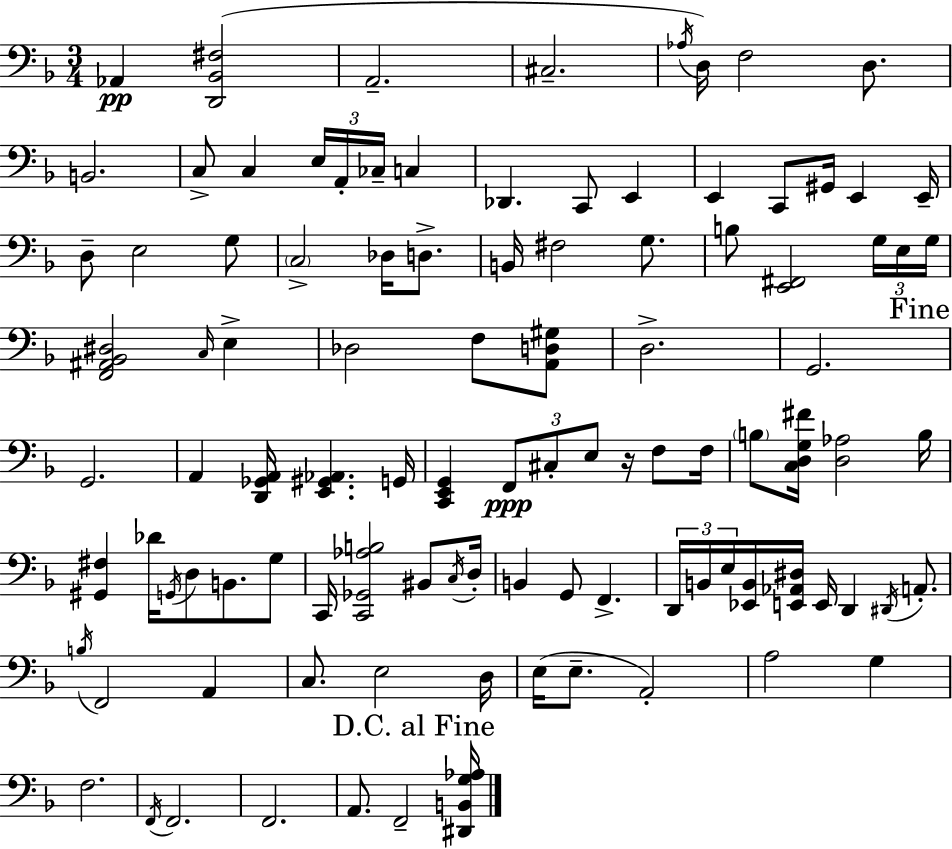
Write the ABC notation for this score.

X:1
T:
M:3/4
L:1/8
K:F clef=bass
!pp!_A,,2 ([D,,B,,^F,]4 | !tenuto!A,,6 | !tenuto!^C,6 | {/_A,/2} D,/2) F,4 D,3/2 |
=B,,6 | !accent!C, C,2 (3E,/2 .A,,/2 !tenuto!_C,/2 =C,2 | _D,,3 C,, E,,2 | E,,2 C,, ^G,,/2 E,,2 !tenuto!E,,/2 |
!tenuto!D, E,4 G, | !accent!C,4 _D,/2 !accent!=D,3/2 | =B,,/2 ^F,4 G,3/2 | =B, [E,,^F,,]4 (3G,/2 E,/2 G,/2 |
[F,,^A,,B,,^D,]4 {C,/2} !accent!E,2 | _D,4 F, [A,,=D,^G,] | !accent!D,6 | G,,6 "^Fine"|
G,,6 | A,,2 [D,,_G,,A,,]/2 [E,,^G,,_A,,]3 =G,,/2 | [C,,E,,G,,]2 (3!ppp!F,, .^C, E, z/2 F, F,/2 | =B, [C,D,G,^F]/2 [D,_A,]4 =B,/2 |
[^G,,^F,]2 _D/2 {/=G,,/2} =D, =B,,3/2 =G, | C,,/2 [C,,_G,,_A,=B,]4 ^B,, {/C,/2} .D,/2 | =B,,2 G,, !accent!F,,3 | (3D,,/2 =B,,/2 E,/2 [_E,,=B,,]/2 [=E,,_A,,^D,]/2 =E,,/2 =D,,2 {/^D,,/2} .=A,,3/2 |
{/=B,/2} F,,4 A,,2 | C,3/2 E,4 D,/2 | (E,/2 !tenuto!E,3/2 .A,,4) | A,4 G,2 |
F,6 | {/F,,/2} F,,6 | F,,6 | A,,3/2 !tenuto!F,,4 [^D,,=B,,G,_A,]/2 "^D.C. al Fine"|]